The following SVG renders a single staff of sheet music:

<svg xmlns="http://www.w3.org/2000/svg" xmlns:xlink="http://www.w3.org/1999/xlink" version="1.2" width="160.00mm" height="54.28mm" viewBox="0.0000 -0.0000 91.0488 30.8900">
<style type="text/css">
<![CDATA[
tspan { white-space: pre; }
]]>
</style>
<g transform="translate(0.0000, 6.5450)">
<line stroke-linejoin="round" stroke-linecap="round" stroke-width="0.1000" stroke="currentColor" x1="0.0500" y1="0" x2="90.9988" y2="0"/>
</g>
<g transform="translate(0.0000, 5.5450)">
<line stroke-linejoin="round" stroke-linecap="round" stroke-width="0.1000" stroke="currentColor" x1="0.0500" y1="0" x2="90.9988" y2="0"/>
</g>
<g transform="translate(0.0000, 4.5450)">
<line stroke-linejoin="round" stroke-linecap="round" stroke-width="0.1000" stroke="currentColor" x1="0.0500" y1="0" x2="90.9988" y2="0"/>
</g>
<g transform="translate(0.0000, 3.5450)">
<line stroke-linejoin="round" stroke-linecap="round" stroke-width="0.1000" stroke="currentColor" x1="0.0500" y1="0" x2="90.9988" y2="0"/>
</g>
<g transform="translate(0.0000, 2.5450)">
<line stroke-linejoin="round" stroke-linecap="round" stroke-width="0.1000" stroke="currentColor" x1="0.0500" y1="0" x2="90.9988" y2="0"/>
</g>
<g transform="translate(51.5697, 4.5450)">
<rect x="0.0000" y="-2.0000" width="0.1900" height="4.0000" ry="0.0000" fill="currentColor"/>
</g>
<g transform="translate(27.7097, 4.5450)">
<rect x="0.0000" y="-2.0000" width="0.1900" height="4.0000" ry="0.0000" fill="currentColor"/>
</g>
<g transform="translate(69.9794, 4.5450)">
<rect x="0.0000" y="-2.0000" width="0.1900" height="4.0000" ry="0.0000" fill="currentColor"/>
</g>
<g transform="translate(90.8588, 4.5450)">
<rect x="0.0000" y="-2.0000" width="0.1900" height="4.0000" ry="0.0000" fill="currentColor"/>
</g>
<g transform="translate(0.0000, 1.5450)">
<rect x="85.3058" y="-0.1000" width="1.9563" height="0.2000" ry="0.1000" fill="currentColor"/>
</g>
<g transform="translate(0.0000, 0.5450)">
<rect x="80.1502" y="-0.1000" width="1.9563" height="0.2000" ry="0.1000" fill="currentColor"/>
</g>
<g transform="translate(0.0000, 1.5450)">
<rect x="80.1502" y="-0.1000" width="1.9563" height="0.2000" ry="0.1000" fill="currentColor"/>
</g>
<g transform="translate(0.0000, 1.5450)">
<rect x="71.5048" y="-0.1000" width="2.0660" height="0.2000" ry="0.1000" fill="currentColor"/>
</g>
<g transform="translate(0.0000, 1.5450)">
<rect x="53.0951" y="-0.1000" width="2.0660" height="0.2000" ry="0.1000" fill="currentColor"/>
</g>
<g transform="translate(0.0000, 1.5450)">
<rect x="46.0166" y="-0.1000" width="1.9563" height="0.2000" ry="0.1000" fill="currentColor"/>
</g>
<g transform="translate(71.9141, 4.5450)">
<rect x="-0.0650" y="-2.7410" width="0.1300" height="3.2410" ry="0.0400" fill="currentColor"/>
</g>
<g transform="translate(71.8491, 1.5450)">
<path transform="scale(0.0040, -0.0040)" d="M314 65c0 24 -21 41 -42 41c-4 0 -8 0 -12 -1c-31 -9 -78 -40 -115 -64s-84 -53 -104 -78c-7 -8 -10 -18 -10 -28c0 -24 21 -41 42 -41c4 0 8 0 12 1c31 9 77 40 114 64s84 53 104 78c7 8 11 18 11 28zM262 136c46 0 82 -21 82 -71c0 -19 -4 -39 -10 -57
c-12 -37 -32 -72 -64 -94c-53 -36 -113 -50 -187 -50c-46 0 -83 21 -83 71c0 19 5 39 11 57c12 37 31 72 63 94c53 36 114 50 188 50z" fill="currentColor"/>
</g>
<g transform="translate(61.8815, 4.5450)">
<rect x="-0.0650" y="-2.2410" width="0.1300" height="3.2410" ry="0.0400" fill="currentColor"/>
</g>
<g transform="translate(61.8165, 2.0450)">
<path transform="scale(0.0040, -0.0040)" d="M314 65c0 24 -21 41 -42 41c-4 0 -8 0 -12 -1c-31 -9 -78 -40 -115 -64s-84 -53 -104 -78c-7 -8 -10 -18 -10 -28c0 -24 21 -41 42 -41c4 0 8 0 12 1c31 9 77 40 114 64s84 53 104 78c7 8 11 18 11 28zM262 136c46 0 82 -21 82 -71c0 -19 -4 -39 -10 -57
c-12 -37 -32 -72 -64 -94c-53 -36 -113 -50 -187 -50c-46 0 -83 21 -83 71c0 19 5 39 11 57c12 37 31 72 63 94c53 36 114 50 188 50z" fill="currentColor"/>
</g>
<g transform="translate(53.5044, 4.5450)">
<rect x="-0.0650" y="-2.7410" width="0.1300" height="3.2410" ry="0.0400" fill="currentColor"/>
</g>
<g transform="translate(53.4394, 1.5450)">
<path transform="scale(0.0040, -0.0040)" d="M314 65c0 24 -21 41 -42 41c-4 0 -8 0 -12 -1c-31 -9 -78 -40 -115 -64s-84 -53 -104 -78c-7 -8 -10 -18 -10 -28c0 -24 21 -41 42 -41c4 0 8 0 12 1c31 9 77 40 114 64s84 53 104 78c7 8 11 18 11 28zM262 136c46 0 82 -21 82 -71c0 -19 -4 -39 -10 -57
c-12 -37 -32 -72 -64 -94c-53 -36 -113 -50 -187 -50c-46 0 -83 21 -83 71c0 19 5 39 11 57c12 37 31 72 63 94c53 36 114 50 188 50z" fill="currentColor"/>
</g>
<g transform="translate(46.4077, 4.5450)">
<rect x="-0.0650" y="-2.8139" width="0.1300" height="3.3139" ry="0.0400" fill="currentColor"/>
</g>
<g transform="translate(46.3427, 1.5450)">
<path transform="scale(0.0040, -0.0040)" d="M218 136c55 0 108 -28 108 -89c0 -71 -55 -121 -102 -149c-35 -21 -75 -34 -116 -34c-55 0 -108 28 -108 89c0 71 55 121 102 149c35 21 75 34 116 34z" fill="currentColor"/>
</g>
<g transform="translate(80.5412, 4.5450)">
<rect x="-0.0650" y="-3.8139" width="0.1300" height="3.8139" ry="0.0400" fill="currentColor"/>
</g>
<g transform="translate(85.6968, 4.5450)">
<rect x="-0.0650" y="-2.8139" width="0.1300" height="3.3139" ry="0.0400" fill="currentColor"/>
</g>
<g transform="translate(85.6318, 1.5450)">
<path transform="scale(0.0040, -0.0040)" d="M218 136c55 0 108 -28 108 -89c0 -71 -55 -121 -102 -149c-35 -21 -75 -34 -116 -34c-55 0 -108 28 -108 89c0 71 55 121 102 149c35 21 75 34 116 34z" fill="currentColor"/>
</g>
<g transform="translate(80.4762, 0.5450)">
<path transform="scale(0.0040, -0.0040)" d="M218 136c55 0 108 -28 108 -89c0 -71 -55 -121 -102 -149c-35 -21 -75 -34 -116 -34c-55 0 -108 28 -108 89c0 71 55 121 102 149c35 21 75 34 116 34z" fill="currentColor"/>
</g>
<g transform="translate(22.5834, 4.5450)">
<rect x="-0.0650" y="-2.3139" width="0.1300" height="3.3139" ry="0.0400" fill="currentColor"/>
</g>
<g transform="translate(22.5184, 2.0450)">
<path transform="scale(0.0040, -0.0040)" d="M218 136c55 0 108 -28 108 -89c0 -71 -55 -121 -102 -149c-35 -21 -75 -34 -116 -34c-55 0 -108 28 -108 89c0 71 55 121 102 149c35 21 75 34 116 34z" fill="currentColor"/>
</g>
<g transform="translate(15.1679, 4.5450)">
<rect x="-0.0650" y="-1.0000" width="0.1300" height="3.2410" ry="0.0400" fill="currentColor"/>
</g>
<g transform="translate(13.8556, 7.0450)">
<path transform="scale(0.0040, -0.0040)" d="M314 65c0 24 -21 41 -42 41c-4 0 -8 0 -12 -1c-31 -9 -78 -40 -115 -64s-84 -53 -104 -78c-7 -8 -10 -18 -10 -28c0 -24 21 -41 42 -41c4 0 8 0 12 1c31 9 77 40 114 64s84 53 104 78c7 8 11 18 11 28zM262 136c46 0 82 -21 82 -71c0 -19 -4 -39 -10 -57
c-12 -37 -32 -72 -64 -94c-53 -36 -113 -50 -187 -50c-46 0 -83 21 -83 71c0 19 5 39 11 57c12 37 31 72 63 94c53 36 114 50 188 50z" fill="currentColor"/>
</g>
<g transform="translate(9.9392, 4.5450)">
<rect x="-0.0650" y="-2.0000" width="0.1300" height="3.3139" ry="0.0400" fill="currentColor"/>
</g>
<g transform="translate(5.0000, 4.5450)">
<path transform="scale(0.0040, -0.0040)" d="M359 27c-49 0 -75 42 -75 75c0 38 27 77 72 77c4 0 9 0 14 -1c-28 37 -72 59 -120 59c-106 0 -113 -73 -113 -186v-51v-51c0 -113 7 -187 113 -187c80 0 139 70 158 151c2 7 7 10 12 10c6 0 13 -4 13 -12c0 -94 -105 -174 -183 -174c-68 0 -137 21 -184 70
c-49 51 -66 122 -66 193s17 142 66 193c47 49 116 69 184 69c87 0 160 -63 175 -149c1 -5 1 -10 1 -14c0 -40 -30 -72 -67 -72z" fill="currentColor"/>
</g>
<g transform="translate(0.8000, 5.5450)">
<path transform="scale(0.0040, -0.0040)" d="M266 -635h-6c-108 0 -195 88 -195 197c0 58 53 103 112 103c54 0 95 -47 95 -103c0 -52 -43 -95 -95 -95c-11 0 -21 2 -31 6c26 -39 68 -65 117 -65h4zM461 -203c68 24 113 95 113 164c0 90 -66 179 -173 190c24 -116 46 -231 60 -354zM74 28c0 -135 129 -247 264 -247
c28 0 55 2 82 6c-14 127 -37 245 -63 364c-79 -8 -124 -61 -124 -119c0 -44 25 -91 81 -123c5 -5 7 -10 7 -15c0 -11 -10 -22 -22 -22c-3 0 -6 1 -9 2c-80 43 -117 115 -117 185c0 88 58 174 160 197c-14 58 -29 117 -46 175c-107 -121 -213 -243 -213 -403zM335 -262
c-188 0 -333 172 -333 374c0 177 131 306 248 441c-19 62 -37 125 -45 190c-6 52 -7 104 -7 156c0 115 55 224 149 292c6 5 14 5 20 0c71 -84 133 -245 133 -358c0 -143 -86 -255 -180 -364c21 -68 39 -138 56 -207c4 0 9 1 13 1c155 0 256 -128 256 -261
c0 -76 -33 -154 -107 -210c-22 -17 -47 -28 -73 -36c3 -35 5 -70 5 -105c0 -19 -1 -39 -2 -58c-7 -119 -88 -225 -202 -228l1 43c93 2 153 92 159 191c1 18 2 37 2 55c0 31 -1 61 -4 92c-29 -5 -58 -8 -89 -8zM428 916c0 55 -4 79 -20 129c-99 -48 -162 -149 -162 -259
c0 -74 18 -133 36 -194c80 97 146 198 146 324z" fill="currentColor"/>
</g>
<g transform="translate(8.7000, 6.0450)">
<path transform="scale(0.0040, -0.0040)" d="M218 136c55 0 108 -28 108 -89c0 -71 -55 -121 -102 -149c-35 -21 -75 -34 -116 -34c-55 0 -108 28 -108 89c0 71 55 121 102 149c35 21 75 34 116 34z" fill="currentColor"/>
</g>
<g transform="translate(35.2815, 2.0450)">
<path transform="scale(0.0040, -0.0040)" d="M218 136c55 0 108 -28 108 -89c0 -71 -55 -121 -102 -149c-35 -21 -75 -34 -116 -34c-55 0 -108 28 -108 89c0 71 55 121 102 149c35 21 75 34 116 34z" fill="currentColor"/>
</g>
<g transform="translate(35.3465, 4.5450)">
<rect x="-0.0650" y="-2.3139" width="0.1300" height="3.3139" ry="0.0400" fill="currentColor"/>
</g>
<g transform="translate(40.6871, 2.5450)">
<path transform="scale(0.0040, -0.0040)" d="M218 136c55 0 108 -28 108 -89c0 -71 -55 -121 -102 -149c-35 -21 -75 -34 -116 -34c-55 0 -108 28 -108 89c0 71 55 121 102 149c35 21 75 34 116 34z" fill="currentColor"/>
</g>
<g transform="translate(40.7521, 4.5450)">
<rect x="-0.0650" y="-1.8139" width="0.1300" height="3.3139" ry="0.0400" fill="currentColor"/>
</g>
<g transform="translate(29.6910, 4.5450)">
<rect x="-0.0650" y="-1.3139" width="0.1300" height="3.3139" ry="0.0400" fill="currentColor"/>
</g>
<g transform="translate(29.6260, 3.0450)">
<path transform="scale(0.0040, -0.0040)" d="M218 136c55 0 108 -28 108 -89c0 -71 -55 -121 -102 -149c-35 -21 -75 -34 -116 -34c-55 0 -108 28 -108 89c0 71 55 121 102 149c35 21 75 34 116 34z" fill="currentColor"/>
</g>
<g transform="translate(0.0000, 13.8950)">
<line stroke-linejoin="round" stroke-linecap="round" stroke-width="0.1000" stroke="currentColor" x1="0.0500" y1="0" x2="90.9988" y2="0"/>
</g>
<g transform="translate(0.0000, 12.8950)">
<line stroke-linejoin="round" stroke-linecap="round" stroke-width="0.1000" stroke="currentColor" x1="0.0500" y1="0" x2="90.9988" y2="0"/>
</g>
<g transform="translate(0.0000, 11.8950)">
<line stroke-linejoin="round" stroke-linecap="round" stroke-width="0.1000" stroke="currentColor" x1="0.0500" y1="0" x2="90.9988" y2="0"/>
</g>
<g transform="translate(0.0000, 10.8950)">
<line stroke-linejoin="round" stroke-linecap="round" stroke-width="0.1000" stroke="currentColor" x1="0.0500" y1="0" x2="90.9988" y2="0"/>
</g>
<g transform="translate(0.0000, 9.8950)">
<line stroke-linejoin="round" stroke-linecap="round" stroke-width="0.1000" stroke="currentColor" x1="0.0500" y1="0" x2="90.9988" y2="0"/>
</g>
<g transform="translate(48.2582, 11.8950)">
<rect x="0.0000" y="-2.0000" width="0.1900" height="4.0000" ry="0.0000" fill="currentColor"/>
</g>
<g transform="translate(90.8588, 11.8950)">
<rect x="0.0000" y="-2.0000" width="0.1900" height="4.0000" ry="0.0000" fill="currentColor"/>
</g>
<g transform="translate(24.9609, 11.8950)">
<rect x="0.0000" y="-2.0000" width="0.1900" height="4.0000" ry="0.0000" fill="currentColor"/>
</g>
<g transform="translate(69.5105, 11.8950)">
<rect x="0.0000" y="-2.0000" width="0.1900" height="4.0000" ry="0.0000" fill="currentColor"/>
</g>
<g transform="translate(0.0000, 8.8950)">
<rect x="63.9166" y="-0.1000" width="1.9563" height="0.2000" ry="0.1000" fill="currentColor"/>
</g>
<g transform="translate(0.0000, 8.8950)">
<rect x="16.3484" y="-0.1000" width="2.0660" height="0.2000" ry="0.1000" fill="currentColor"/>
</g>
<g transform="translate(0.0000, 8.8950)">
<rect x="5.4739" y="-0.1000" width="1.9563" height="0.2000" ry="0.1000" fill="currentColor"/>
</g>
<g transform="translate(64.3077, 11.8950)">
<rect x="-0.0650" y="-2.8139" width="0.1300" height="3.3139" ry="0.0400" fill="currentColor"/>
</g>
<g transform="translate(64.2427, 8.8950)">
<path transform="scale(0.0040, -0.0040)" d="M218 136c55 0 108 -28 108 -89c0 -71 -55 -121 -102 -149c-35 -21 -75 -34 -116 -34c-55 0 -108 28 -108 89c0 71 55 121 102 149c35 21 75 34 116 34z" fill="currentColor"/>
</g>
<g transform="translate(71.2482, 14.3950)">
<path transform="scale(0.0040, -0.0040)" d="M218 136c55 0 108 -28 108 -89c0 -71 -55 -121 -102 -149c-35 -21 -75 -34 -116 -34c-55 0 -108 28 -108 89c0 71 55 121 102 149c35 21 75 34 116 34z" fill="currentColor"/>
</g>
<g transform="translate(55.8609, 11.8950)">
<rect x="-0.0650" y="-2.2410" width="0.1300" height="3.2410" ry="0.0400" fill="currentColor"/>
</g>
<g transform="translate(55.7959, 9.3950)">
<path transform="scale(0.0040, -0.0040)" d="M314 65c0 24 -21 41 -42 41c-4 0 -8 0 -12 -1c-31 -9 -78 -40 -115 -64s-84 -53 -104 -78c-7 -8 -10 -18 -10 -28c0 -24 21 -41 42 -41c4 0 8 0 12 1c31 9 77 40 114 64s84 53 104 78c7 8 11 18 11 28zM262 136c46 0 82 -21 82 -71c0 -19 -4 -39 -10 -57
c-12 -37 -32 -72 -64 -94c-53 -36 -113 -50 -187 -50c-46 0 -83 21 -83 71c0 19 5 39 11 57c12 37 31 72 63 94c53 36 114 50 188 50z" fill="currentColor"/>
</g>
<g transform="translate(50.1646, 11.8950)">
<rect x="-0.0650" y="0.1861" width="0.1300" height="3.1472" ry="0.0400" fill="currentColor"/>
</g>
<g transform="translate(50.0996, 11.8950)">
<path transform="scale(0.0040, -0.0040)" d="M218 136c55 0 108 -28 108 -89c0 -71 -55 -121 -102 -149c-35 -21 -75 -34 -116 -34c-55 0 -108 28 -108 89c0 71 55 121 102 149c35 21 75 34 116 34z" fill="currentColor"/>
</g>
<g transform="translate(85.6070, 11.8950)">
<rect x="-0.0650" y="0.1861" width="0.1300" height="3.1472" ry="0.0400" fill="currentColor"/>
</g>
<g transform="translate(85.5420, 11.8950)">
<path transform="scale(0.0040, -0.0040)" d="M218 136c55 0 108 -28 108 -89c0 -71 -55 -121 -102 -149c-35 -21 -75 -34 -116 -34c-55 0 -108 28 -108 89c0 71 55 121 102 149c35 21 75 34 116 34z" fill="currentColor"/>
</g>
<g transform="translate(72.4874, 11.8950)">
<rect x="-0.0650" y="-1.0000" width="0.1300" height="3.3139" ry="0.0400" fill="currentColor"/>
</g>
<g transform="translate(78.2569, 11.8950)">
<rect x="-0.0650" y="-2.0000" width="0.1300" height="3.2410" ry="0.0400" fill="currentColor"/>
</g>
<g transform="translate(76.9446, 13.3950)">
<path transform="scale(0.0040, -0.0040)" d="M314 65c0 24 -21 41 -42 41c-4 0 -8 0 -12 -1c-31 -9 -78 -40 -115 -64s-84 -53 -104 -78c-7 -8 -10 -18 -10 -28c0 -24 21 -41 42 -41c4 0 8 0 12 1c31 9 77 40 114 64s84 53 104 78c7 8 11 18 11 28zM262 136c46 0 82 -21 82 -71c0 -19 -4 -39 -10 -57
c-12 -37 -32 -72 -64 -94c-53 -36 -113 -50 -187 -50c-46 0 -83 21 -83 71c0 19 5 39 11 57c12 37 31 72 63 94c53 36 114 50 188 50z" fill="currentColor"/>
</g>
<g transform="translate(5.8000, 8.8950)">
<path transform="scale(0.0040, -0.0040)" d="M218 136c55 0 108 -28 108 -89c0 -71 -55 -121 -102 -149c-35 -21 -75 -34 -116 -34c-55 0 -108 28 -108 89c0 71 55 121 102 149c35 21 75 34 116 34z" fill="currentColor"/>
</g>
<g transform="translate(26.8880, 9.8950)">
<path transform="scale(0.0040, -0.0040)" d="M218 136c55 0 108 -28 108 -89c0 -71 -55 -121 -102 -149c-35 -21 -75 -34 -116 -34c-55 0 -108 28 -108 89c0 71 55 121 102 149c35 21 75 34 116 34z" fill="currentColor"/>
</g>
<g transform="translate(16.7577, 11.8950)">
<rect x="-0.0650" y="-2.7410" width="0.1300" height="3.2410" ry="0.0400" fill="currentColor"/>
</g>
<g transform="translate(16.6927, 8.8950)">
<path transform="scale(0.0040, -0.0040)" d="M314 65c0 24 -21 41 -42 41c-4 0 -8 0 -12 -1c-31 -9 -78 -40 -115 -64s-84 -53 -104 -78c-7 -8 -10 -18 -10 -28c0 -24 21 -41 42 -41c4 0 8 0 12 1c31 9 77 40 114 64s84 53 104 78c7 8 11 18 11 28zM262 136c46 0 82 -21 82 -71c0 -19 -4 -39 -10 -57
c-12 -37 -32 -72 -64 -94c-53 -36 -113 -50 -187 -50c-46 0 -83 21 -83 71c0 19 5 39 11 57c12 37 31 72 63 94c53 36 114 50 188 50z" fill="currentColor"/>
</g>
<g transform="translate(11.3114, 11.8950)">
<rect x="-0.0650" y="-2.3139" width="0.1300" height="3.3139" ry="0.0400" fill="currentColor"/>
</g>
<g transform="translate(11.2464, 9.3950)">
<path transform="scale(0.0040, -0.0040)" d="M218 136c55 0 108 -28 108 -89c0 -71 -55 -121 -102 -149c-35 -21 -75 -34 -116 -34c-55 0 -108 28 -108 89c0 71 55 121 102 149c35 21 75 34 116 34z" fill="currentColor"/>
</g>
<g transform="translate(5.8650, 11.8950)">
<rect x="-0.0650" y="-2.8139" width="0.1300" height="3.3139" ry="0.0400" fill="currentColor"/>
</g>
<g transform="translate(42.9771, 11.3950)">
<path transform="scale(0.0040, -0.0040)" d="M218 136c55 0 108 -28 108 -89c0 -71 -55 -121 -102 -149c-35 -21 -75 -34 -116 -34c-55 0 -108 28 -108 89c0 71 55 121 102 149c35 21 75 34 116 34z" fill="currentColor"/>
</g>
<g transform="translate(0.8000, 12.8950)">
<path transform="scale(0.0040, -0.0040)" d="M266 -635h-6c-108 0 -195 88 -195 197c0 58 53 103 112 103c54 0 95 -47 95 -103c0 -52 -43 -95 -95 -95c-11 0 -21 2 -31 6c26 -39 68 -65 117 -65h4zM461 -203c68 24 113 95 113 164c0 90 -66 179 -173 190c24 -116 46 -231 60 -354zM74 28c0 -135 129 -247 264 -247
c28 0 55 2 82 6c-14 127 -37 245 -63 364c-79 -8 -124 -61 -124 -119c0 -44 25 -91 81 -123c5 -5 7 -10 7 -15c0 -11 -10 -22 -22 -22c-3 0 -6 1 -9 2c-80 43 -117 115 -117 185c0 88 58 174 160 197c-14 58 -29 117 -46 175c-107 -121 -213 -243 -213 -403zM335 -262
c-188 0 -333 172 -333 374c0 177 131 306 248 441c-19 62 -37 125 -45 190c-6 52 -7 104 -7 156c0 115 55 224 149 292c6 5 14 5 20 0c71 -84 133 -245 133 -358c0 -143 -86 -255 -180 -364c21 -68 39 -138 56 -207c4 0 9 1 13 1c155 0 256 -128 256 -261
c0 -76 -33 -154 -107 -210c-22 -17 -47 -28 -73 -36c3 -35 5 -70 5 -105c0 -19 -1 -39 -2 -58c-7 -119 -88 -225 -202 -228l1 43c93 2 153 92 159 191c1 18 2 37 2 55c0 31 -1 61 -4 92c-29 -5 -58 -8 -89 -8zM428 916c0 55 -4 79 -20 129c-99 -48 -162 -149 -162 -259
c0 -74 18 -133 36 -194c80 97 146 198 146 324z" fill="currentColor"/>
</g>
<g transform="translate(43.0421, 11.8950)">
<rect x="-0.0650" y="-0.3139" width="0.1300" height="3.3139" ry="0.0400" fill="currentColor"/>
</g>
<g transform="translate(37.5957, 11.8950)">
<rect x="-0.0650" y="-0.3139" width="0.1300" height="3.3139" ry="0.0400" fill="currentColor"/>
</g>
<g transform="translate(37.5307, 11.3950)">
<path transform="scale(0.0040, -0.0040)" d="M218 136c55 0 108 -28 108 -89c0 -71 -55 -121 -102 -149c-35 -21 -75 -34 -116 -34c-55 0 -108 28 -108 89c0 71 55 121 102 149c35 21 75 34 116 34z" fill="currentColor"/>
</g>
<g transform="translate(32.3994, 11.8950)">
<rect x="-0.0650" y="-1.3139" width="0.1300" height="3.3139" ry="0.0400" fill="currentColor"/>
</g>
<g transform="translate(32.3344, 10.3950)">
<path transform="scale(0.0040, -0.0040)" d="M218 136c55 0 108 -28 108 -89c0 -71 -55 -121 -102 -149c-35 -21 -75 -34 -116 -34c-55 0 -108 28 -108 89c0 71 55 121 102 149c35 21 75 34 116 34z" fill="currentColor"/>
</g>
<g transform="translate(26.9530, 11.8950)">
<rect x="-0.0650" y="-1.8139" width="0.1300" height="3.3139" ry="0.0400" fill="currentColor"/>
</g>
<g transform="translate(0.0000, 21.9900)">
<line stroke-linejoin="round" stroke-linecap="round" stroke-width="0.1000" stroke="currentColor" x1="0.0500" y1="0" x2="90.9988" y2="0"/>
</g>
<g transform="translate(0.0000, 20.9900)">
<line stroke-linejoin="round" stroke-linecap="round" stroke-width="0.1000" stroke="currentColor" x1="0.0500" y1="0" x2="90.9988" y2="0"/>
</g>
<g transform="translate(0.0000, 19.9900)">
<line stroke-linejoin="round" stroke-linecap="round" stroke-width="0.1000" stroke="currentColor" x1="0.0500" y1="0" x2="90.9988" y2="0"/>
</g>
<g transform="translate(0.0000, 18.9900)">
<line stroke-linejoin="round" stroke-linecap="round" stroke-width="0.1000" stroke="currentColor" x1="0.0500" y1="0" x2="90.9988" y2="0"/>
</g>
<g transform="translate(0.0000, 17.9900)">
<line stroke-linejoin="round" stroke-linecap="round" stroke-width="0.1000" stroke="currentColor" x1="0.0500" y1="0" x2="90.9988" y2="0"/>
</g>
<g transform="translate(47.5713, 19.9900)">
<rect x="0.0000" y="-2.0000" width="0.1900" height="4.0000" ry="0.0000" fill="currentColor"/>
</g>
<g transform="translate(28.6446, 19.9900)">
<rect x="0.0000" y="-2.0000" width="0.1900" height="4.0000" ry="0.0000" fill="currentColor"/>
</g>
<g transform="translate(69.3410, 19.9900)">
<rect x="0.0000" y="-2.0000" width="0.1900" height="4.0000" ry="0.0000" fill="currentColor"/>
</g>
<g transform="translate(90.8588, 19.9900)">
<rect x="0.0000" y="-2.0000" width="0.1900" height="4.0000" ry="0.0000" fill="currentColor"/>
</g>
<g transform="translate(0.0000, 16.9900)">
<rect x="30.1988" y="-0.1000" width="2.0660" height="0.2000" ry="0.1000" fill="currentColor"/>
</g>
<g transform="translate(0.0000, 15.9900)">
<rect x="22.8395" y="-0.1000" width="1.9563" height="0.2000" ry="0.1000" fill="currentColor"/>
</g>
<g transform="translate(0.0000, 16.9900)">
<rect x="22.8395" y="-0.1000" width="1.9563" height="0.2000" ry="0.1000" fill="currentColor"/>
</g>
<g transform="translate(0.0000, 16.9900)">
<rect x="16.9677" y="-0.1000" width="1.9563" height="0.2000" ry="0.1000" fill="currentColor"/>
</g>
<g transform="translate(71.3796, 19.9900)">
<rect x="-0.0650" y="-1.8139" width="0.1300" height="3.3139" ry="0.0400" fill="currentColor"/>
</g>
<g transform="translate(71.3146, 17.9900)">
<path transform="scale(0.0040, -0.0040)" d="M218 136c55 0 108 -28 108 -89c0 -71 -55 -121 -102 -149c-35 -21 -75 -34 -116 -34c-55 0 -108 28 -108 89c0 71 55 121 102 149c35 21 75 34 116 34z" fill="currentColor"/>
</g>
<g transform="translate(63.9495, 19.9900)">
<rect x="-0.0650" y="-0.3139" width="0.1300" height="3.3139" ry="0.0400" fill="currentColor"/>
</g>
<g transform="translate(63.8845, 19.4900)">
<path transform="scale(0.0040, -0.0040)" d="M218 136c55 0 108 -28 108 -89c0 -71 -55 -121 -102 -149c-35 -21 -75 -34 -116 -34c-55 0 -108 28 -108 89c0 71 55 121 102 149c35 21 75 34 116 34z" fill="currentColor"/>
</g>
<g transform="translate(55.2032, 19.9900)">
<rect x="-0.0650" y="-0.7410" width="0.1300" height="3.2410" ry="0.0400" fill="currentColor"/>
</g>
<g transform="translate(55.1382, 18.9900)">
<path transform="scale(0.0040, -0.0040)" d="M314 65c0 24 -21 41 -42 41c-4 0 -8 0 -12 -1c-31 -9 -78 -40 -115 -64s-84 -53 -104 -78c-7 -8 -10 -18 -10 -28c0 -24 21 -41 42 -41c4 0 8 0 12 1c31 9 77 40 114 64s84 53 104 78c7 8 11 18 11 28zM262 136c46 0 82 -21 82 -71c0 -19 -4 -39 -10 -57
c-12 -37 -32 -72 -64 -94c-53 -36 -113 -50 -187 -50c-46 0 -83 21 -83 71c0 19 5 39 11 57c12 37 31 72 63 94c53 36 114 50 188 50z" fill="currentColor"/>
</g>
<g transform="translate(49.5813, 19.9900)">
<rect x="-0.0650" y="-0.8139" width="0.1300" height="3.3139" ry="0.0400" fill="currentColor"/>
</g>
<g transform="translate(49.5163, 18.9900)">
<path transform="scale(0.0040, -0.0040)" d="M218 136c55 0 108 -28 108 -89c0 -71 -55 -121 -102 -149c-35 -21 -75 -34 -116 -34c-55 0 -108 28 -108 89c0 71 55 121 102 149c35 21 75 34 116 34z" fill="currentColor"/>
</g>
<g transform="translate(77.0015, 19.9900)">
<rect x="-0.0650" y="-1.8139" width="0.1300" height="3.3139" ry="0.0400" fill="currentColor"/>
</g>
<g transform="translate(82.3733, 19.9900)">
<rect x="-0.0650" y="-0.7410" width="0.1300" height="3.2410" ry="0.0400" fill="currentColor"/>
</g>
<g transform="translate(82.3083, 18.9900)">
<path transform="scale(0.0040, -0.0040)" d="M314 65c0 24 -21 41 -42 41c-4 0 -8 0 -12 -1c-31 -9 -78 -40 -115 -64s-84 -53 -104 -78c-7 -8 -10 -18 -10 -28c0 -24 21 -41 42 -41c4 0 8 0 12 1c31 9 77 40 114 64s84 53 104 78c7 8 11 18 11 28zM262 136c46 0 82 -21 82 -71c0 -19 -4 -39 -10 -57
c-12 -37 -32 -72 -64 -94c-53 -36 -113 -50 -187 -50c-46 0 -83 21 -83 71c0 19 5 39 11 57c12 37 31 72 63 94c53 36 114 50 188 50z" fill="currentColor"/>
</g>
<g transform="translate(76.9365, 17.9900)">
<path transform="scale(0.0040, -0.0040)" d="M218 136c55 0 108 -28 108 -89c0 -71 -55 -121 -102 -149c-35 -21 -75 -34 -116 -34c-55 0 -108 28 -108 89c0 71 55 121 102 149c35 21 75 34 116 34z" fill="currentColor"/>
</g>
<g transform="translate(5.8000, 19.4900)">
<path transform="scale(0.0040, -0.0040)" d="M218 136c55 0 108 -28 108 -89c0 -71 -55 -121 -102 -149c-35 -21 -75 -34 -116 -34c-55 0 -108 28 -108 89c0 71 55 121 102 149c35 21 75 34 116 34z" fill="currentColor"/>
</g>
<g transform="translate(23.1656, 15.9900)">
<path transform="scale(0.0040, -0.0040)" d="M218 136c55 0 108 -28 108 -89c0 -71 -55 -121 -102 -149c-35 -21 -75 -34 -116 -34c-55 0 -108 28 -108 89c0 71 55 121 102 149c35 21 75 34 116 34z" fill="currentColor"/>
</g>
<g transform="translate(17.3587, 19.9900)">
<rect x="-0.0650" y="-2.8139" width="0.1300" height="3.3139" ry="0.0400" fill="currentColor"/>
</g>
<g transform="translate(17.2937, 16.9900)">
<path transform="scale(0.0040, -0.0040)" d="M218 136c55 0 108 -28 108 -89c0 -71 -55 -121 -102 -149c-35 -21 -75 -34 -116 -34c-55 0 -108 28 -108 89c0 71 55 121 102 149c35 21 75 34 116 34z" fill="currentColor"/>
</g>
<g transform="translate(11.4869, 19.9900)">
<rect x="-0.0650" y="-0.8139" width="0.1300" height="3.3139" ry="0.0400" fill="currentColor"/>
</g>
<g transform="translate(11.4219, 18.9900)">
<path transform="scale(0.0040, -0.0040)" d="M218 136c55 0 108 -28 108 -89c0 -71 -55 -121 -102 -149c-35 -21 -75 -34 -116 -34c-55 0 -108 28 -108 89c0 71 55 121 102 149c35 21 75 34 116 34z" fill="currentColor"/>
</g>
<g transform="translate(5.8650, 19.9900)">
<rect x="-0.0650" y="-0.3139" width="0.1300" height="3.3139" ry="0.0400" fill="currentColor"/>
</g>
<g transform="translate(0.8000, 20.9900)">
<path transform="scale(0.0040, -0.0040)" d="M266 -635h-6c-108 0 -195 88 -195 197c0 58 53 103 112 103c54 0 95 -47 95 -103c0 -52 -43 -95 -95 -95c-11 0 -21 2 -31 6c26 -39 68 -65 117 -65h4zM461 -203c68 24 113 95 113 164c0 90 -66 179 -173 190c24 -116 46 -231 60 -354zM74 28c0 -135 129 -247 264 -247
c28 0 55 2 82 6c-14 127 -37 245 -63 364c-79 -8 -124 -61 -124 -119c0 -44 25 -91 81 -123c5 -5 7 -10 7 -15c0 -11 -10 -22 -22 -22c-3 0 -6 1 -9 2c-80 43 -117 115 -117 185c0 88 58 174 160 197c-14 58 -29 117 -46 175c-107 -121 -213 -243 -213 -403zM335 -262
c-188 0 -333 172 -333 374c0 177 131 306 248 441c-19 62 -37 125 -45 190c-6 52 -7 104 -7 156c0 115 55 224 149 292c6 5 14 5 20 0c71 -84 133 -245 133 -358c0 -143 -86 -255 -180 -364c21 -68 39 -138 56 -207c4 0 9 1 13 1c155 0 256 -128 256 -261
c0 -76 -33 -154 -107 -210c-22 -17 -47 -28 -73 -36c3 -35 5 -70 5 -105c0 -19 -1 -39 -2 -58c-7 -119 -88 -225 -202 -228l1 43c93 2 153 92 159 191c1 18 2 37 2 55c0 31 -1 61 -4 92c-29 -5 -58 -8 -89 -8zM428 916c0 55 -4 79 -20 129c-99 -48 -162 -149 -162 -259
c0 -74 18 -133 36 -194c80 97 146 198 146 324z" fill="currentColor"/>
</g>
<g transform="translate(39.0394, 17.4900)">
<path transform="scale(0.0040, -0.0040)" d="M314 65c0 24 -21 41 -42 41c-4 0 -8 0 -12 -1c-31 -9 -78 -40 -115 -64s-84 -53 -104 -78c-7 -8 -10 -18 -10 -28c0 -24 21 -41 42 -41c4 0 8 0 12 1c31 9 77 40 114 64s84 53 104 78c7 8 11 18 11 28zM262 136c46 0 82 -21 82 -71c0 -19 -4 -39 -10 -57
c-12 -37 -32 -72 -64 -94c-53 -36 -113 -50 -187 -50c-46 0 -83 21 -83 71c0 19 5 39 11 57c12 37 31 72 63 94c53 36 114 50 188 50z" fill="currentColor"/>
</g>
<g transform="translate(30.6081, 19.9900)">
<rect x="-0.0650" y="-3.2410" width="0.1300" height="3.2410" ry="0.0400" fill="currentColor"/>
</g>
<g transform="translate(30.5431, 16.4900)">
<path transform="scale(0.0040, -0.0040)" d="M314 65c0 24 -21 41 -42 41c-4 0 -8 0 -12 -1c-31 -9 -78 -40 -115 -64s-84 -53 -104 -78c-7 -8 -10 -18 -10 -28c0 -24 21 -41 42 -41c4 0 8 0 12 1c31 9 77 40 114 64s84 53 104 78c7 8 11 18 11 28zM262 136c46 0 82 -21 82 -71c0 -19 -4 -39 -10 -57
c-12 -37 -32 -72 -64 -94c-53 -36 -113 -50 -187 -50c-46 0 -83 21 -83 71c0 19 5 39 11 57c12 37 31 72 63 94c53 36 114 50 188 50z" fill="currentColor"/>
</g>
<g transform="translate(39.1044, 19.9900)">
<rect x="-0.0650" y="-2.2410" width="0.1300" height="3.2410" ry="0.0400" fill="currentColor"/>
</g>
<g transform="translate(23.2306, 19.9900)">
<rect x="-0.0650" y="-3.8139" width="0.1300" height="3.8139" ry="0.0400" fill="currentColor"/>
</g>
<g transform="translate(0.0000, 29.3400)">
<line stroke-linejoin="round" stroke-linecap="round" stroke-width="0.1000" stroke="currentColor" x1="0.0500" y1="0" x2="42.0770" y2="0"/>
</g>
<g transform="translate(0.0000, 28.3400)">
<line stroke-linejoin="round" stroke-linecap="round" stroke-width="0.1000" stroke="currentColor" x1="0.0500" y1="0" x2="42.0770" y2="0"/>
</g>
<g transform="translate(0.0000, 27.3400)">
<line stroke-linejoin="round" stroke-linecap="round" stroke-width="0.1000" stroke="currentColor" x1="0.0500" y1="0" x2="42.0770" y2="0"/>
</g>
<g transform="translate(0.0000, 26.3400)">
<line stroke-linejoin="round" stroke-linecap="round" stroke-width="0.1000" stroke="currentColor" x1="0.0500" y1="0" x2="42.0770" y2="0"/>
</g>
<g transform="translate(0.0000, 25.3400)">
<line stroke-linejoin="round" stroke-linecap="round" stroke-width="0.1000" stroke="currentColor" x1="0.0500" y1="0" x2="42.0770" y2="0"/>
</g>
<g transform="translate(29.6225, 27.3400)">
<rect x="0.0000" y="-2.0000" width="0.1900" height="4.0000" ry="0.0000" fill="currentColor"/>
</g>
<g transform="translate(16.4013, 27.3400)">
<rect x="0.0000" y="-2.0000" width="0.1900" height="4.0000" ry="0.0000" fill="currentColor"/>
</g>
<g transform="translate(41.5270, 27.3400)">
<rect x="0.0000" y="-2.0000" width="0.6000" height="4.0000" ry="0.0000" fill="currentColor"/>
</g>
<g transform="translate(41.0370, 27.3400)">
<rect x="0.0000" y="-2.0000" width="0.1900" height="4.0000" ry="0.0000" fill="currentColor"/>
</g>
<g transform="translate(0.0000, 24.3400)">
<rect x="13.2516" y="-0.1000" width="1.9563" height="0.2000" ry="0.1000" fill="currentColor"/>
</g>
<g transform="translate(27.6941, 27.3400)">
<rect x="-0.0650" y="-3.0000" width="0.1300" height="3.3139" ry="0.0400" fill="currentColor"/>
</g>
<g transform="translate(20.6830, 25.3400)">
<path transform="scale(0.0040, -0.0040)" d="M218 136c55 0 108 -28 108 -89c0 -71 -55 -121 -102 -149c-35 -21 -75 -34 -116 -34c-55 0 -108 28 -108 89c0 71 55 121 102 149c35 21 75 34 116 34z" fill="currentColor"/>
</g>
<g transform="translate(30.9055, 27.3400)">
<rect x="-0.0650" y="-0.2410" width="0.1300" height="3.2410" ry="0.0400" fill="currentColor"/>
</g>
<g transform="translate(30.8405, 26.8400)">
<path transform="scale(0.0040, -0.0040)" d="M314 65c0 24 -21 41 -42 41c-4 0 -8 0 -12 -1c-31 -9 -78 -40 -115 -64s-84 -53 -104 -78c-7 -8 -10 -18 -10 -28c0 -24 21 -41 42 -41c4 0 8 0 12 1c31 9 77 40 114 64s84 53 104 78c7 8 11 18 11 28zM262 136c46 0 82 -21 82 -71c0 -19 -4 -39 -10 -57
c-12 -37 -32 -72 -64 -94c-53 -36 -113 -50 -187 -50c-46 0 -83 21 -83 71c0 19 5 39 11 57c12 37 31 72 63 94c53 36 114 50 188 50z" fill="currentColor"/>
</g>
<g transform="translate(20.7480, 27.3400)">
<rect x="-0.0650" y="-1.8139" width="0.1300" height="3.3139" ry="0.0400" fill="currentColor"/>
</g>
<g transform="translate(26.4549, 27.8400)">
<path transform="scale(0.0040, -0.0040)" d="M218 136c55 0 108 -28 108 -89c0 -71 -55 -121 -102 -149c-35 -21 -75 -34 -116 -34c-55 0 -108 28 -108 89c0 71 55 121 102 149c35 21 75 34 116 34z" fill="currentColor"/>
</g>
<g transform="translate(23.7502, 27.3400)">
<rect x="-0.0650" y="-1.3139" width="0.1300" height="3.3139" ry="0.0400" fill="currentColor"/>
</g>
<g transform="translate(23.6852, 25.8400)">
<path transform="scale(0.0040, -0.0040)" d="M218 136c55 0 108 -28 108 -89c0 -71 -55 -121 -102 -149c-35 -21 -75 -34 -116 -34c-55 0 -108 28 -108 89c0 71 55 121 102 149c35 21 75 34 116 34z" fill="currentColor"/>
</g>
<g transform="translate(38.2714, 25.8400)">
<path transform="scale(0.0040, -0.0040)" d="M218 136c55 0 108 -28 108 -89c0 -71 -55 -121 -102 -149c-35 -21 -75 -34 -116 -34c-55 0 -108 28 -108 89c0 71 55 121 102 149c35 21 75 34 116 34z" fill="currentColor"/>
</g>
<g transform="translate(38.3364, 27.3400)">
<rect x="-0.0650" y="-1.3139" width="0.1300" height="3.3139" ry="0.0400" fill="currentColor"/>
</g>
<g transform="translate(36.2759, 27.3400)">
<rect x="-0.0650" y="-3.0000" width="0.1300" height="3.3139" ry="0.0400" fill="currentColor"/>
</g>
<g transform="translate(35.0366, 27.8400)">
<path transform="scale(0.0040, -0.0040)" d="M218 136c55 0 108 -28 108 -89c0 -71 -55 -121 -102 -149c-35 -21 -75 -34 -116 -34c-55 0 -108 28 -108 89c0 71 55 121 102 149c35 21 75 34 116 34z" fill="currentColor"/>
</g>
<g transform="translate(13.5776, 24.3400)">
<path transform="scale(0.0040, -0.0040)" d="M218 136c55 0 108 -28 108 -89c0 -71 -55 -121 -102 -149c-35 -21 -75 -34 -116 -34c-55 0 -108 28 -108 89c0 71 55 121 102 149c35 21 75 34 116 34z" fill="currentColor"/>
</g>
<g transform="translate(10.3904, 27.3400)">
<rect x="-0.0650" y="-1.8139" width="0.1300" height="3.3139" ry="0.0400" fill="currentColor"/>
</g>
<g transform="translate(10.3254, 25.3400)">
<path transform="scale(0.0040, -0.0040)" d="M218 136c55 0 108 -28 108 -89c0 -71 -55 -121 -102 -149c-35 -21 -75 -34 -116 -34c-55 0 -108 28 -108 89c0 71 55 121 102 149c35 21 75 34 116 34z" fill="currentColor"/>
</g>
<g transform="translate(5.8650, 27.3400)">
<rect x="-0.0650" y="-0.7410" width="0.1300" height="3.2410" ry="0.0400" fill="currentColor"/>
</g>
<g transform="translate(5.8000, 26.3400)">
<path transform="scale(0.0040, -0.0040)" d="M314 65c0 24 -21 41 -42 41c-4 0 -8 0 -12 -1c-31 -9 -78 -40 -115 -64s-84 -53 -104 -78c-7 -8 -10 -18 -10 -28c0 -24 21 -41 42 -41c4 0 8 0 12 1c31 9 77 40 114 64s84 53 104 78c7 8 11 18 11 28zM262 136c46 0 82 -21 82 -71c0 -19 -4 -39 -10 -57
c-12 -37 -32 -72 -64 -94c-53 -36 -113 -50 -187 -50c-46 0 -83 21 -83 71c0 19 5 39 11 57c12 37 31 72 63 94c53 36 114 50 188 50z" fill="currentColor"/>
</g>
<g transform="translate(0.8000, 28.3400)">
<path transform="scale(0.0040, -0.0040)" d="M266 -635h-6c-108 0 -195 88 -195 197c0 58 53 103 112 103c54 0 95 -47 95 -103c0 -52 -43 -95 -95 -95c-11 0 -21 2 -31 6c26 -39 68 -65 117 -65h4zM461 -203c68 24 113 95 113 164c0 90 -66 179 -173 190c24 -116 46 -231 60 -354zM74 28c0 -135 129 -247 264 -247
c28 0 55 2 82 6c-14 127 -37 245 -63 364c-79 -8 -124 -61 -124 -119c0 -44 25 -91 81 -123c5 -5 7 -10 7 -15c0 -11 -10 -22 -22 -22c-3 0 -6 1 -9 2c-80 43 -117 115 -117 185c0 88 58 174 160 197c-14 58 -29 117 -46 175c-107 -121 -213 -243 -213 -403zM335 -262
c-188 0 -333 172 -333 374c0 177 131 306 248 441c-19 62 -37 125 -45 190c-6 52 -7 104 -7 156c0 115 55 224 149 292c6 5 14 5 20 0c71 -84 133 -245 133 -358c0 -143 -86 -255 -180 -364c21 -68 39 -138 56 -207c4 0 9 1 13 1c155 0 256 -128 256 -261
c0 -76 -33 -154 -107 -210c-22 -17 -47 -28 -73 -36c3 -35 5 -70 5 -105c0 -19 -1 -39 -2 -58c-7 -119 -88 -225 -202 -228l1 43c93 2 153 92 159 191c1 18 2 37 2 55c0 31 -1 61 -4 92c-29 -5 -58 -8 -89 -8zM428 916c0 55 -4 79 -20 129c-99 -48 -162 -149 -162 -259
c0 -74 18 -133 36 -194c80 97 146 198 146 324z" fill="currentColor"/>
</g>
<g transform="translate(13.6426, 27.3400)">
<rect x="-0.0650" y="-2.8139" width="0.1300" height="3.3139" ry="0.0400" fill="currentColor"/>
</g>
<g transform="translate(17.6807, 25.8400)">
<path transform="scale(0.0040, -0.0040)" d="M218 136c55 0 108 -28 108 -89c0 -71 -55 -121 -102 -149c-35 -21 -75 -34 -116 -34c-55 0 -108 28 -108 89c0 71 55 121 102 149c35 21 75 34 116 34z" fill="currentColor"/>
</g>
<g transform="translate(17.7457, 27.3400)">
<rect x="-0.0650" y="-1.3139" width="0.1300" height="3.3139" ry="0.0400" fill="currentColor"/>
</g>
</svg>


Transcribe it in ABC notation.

X:1
T:
M:C
L:1/8
K:C
F2 D4 g2 | e2 g2 f2 a2 | a4 g4 | a4 c'2 a2 |
a2 g2 a4 | f2 e2 c2 c2 | B2 g4 a2 | D2 F4 B2 |
c2 d2 a2 c'2 | b4 g4 | d2 d4 c2 | f2 f2 d4 |
d4 f2 a2 | e2 f2 e2 A2 | c4 A2 e2 |]